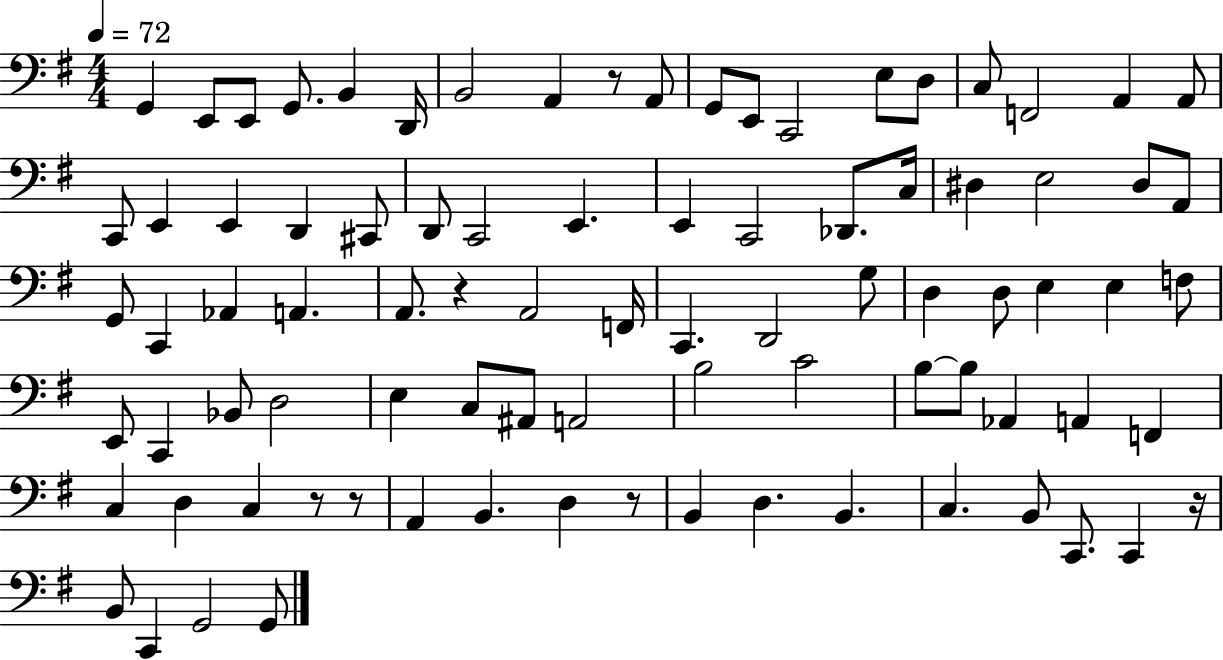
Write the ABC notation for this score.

X:1
T:
M:4/4
L:1/8
Q:1/4=72
K:G clef=bass
G,,2 E,, E,, G,,3/2 B,,2 D,,/2 | B,,4 A,,2 z A,, | G,, E,, C,,4 E, D, | C, =F,,4 A,,2 A,, |
C,, E,,2 E,,2 D,,2 ^C,, | D,, C,,4 E,,3 | E,,2 C,,4 _D,,3/2 C,/2 | ^D,2 E,4 ^D, A,, |
G,, C,,2 _A,,2 =A,,3 | A,,3/2 z2 A,,4 =F,,/2 | C,,3 D,,4 G, | D,2 D, E,2 E,2 =F, |
E,, C,,2 _B,, D,4 | E,2 C, ^A,, =A,,4 | B,4 C4 | B,- B, _A,,2 =A,,2 =F,,2 |
C,2 D,2 C,2 z z | A,,2 B,,3 D,2 z | B,,2 D,3 B,,3 | C,3 B,, C,,3/2 C,,2 z/2 |
B,, C,,2 G,,4 G,, |]